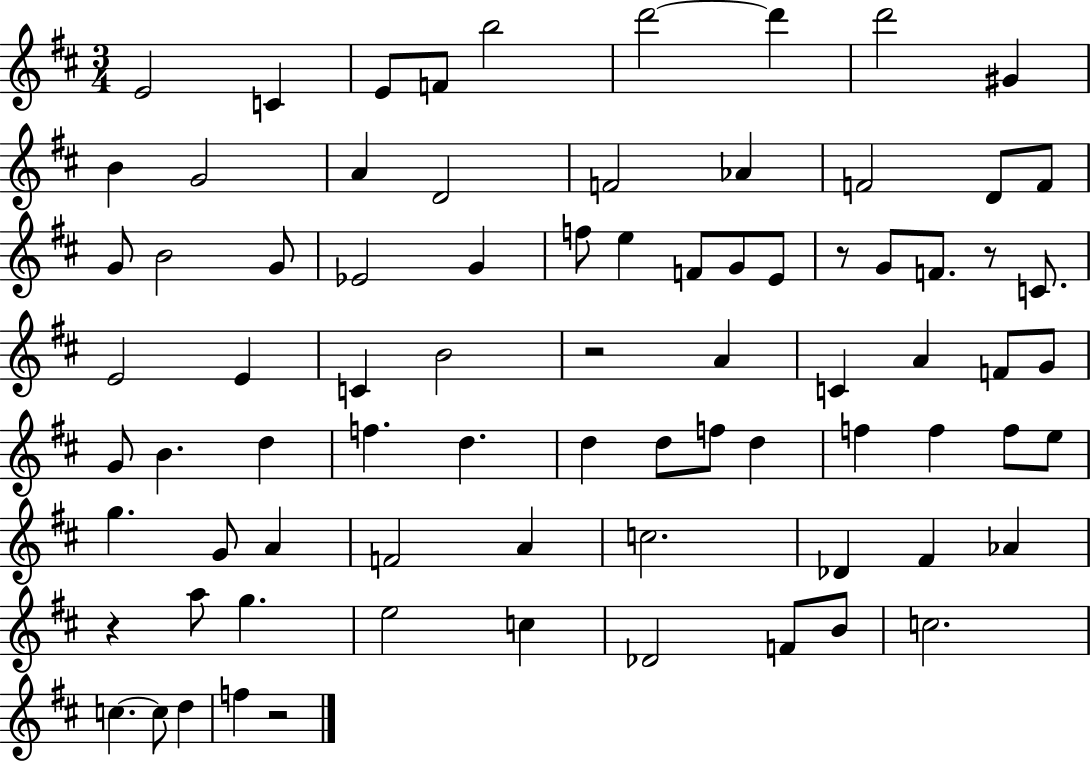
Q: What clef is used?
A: treble